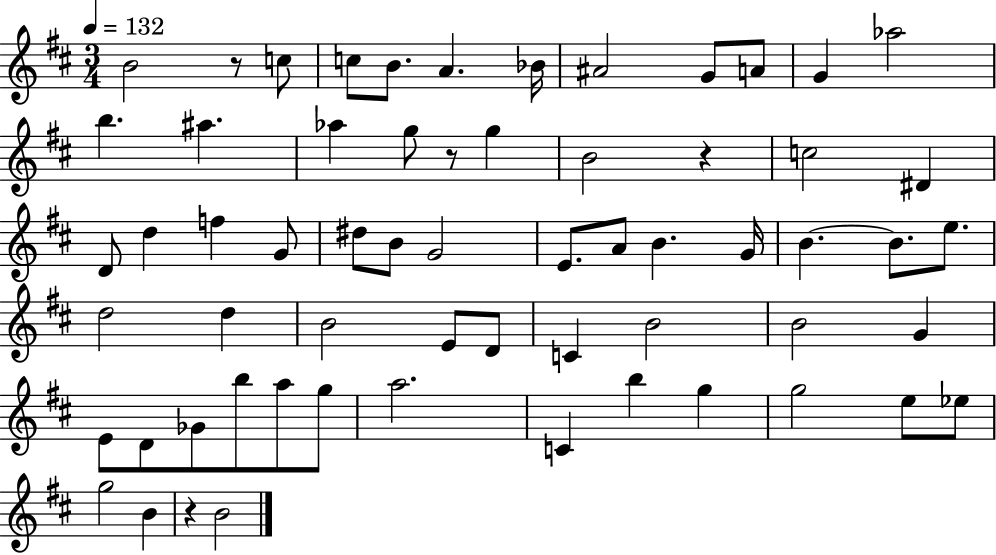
B4/h R/e C5/e C5/e B4/e. A4/q. Bb4/s A#4/h G4/e A4/e G4/q Ab5/h B5/q. A#5/q. Ab5/q G5/e R/e G5/q B4/h R/q C5/h D#4/q D4/e D5/q F5/q G4/e D#5/e B4/e G4/h E4/e. A4/e B4/q. G4/s B4/q. B4/e. E5/e. D5/h D5/q B4/h E4/e D4/e C4/q B4/h B4/h G4/q E4/e D4/e Gb4/e B5/e A5/e G5/e A5/h. C4/q B5/q G5/q G5/h E5/e Eb5/e G5/h B4/q R/q B4/h